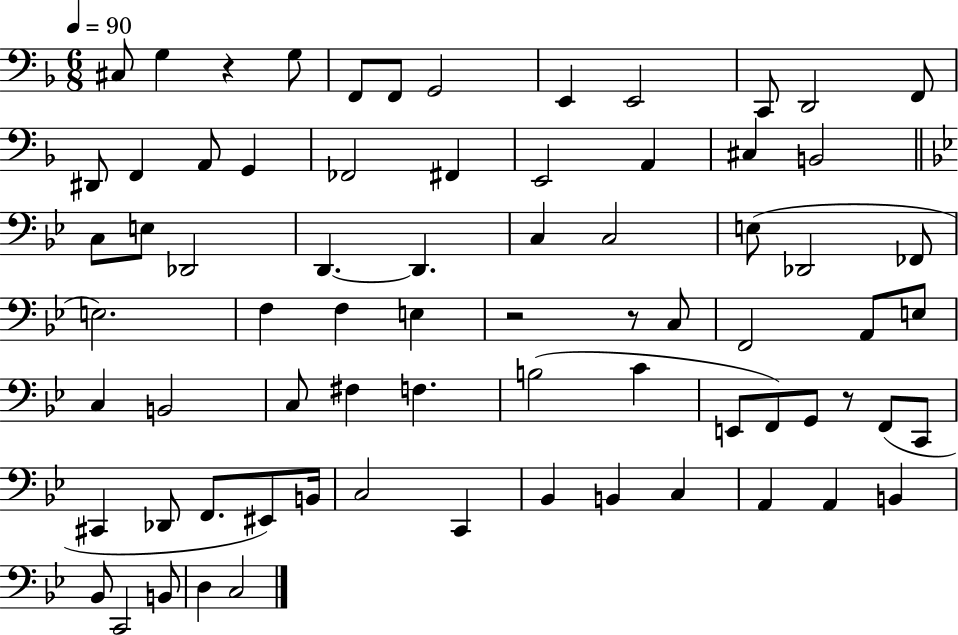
{
  \clef bass
  \numericTimeSignature
  \time 6/8
  \key f \major
  \tempo 4 = 90
  cis8 g4 r4 g8 | f,8 f,8 g,2 | e,4 e,2 | c,8 d,2 f,8 | \break dis,8 f,4 a,8 g,4 | fes,2 fis,4 | e,2 a,4 | cis4 b,2 | \break \bar "||" \break \key g \minor c8 e8 des,2 | d,4.~ d,4. | c4 c2 | e8( des,2 fes,8 | \break e2.) | f4 f4 e4 | r2 r8 c8 | f,2 a,8 e8 | \break c4 b,2 | c8 fis4 f4. | b2( c'4 | e,8 f,8) g,8 r8 f,8( c,8 | \break cis,4 des,8 f,8. eis,8) b,16 | c2 c,4 | bes,4 b,4 c4 | a,4 a,4 b,4 | \break bes,8 c,2 b,8 | d4 c2 | \bar "|."
}